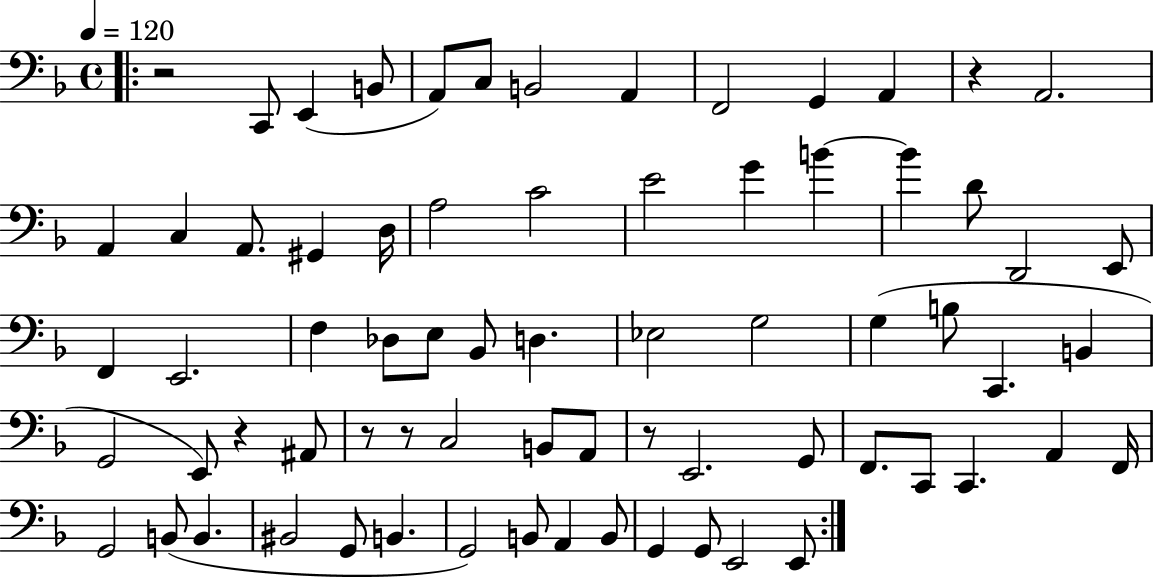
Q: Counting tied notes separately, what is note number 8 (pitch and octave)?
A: F2